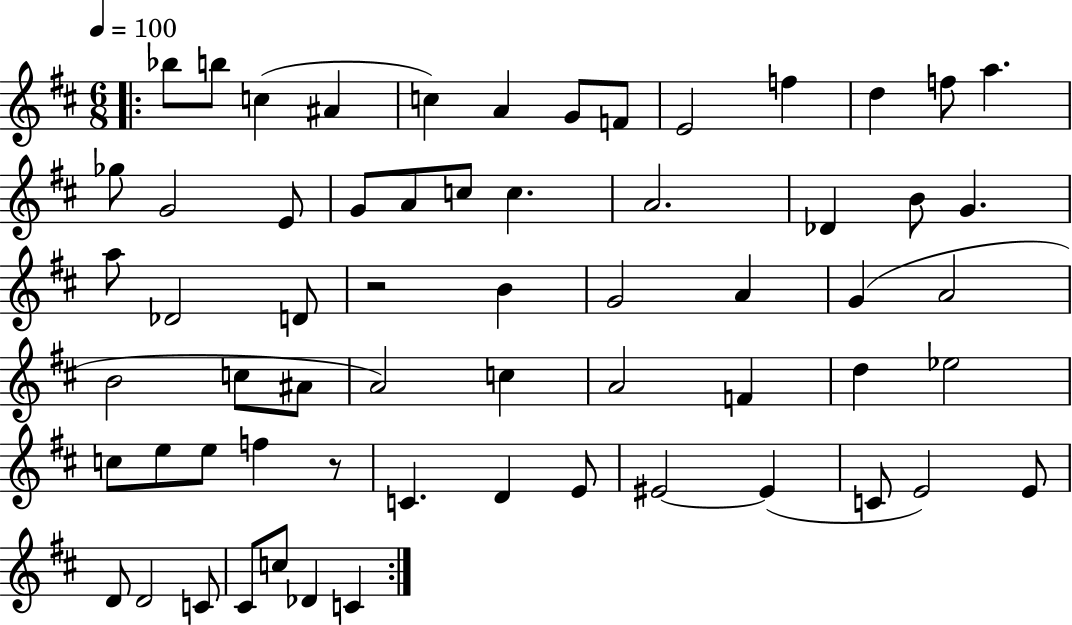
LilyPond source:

{
  \clef treble
  \numericTimeSignature
  \time 6/8
  \key d \major
  \tempo 4 = 100
  \repeat volta 2 { \bar ".|:" bes''8 b''8 c''4( ais'4 | c''4) a'4 g'8 f'8 | e'2 f''4 | d''4 f''8 a''4. | \break ges''8 g'2 e'8 | g'8 a'8 c''8 c''4. | a'2. | des'4 b'8 g'4. | \break a''8 des'2 d'8 | r2 b'4 | g'2 a'4 | g'4( a'2 | \break b'2 c''8 ais'8 | a'2) c''4 | a'2 f'4 | d''4 ees''2 | \break c''8 e''8 e''8 f''4 r8 | c'4. d'4 e'8 | eis'2~ eis'4( | c'8 e'2) e'8 | \break d'8 d'2 c'8 | cis'8 c''8 des'4 c'4 | }
}